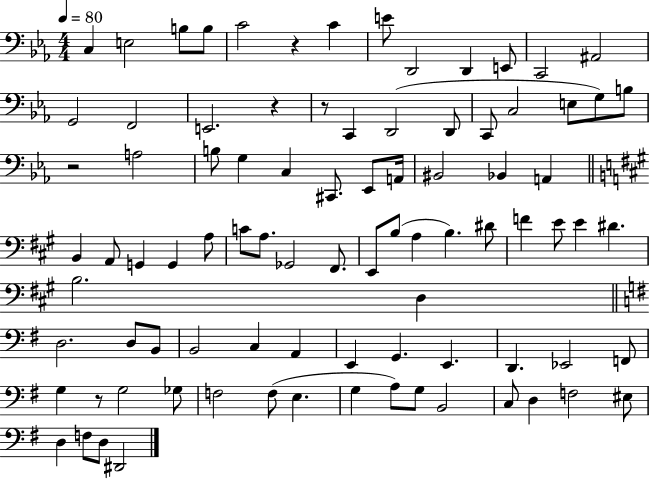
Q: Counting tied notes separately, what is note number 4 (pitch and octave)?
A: B3